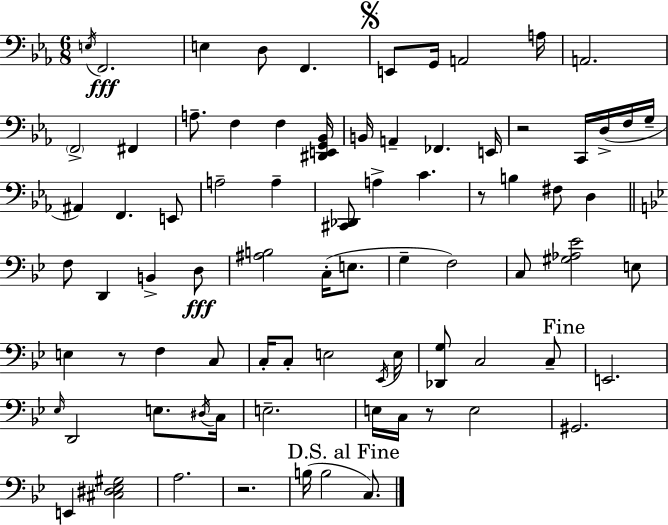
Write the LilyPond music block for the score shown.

{
  \clef bass
  \numericTimeSignature
  \time 6/8
  \key ees \major
  \acciaccatura { e16 }\fff f,2. | e4 d8 f,4. | \mark \markup { \musicglyph "scripts.segno" } e,8 g,16 a,2 a16 | a,2. | \break \parenthesize f,2-> fis,4 | a8.-- f4 f4 <dis, e, g, bes,>16 | b,16 a,4-- fes,4. e,16 | r2 c,16 d16->( f16 g16-- | \break ais,4) f,4. e,8 | a2-- a4-- | <cis, des,>8 a4-> c'4. | r8 b4 fis8 d4 | \break \bar "||" \break \key bes \major f8 d,4 b,4-> d8\fff | <ais b>2 c16-.( e8. | g4-- f2) | c8 <gis aes ees'>2 e8 | \break e4 r8 f4 c8 | c16-. c8-. e2 \acciaccatura { ees,16 } e16 | <des, g>8 c2 c8-- | \once \override Score.RehearsalMark.break-visibility = #begin-of-line-invisible \once \override Score.RehearsalMark.self-alignment-X = #RIGHT \mark "Fine" e,2. | \break \grace { ees16 } d,2 e8. \acciaccatura { dis16 } c16 | e2.-- | e16 c16 r8 e2 | gis,2. | \break e,4 <cis dis ees gis>2 | a2. | r2. | b16( b2 c8.) | \break \once \override Score.RehearsalMark.break-visibility = #begin-of-line-invisible \once \override Score.RehearsalMark.self-alignment-X = #RIGHT \mark "D.S. al Fine" \bar "|."
}